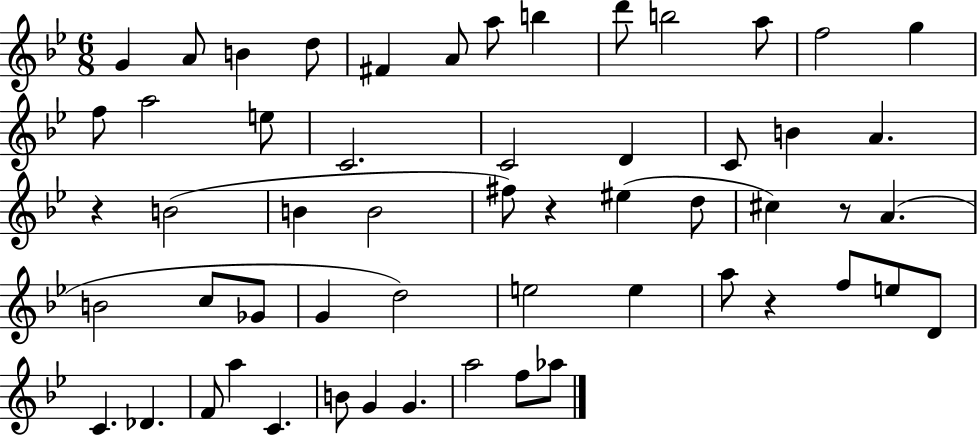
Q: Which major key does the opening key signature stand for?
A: Bb major